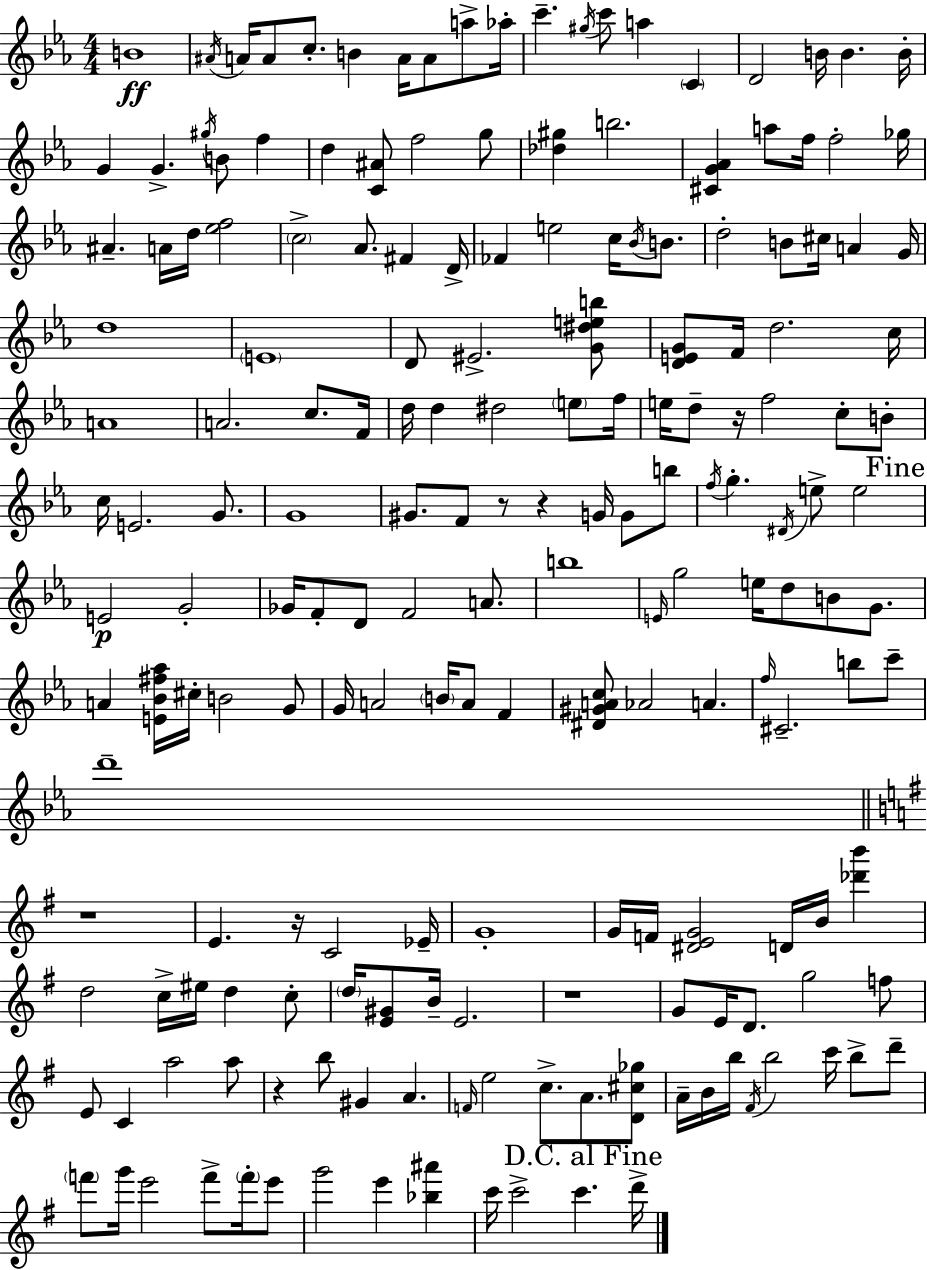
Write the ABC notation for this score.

X:1
T:
M:4/4
L:1/8
K:Cm
!ff!=B8 | {/^A/2} =A/2 =A .c3/2 =B2 =A/2 =A !accent!=a ._a/2 | !tenuto!c'3 {/^g/2} c' =a2 C2 | D4 =B/2 =B3 .=B/2 |
G2 !accent!G3 {/^g/2} =B f2 | d2 [C^A] f4 g | [_d^g]2 =b6 | [^CGA]2 =a f/2 .f4 _g/2 |
!tenuto!^A3 =A/2 d/2 [ef]4 | !accent!c4 A3/2 ^F2 !accent!D/2 | _F2 =e4 c/2 {/B/2} =B3/2 | .d4 =B ^c/2 =A2 G/2 |
d8 | =E8 | D !accent!^E6 [G^d=e=b] | [D=EG] F/2 d6 c/2 |
=A8 | =A6 c3/2 F/2 | d/2 d2 ^d4 =e f/2 | =e/2 !tenuto!d z/2 f4 .c .=B |
c/2 =E6 G3/2 | G8 | ^G3/2 F z z2 =G/2 =G =b | {/f/2} .g3 {/^D/2} !accent!=e =e4 "^Fine"|
!p!=E4 .G4 | _G/2 .F D F4 =A3/2 | =b8 | {=E/2} g4 =e/2 d =B G3/2 |
=A2 [=EB^f_a]/2 .^c/2 =B4 G | G/2 =A4 =B/2 =A F2 | [^D^G=Ac] _A4 =A3 | {f/2} !tenuto!^C6 =b !tenuto!=c' |
!tenuto!d'8 ||
K:G
z8 | E3 z/2 C4 !tenuto!_E/2 | .G8 | G/2 =F/2 [^DEG]4 =D/2 B/2 [_d'b']2 |
d4 !accent!c/2 ^e/2 d2 .c | d/2 [E^G] !tenuto!B/2 E6 | z8 | G E/2 D3/2 g4 =f |
E C2 a4 a | z2 b ^G2 A3 | {=F/2} e4 !accent!c3/2 A3/2 [D^c_g] | !tenuto!A/2 B/2 b/2 {/F/2} b4 c'/2 !accent!b !tenuto!d' |
=f' g'/2 e'4 !accent!=f' .=f'/2 e' | g'4 e'2 [_b^a']2 | c'/2 !accent!c'4 c'3 !accent!d'/2 "^D.C. al Fine"|]